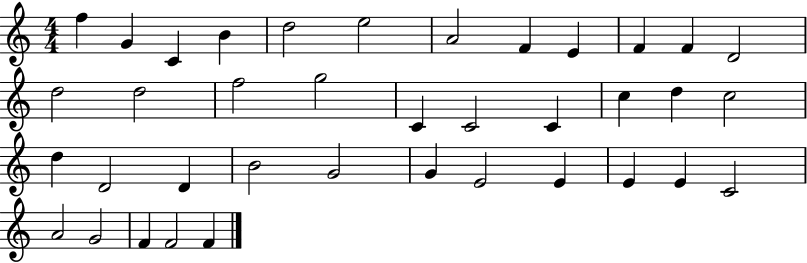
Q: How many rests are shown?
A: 0